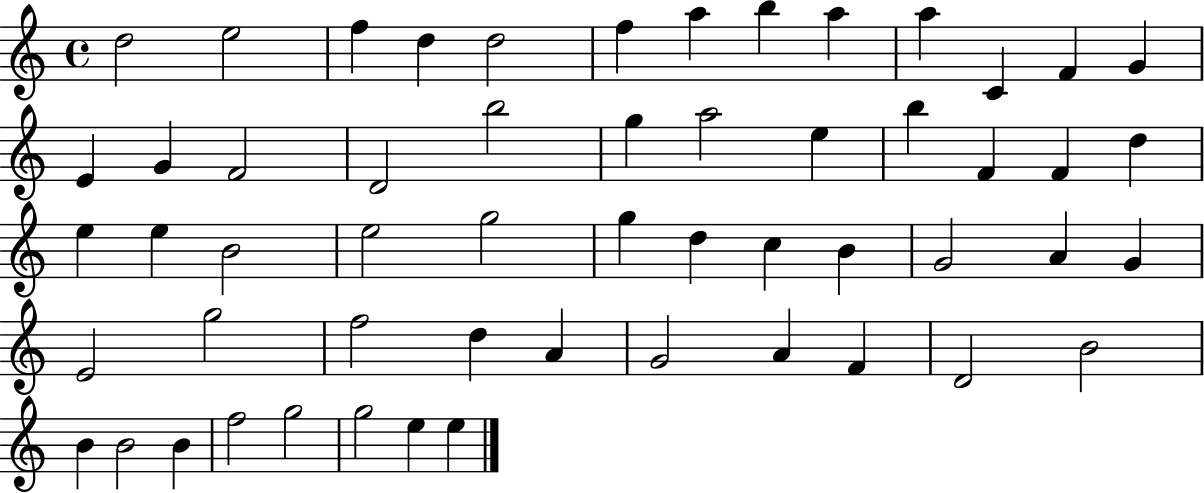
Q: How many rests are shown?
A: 0